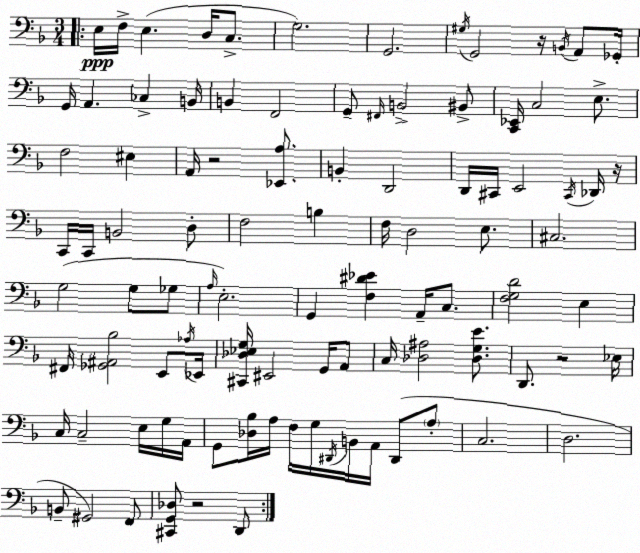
X:1
T:
M:3/4
L:1/8
K:F clef=bass
|: !ppp!E,/2 !accent!F,/2 (E,3 D,/2 !accent!C,3/2 | G,6) | G,,6 | {/^G,/2} =G,,4 z/2 {/=B,,/2} A,, ._G,,/2 |
G,,/2 A,,3 !accent!_C,2 =B,,/2 | =B,,2 F,,4 | !tenuto!G,, {^F,,/2} !accent!=B,,4 !accent!^B,, | [C,,_E,,]/2 C,4 !accent!=E,3/2 |
F,4 ^E,2 | A,,/2 z4 [_E,,A,]3/2 | .=B,,2 D,,4 | D,,/2 ^C,,/2 E,,4 {/^C,,/2} _D,,/2 z/2 |
C,,/2 C,,/2 =B,,4 .D, | F,4 =B,2 | F,/2 D,4 E,3/2 | ^C,6 |
(G,4 G, _G, | {A,/2} .E,6) | G,,2 [F,^D_E]2 !tenuto!A,,/2 C,3/2 | [F,G,D]4 E,2 |
^F,,/2 [_G,,^A,,B,]4 E,, {/_A,/2} _E,,/2 | [^C,,_D,_E,G,]/2 ^E,,4 G,,/2 A,, | C,/2 [_D,^A,]4 [_D,G,E]3/2 | D,,3/2 z4 _E,/2 |
C,/2 !tenuto!C,4 E,/2 G,/2 A,,/2 | G,, [_D,B,]/2 A,/2 F,/2 G,/2 {/^D,,/2} =B,,/2 A,,/2 (^D,, .A, | C,6 | D,6 |
!tenuto!=B,, ^G,,4) F,, | [^C,,G,,_D,] z4 =D,, :|